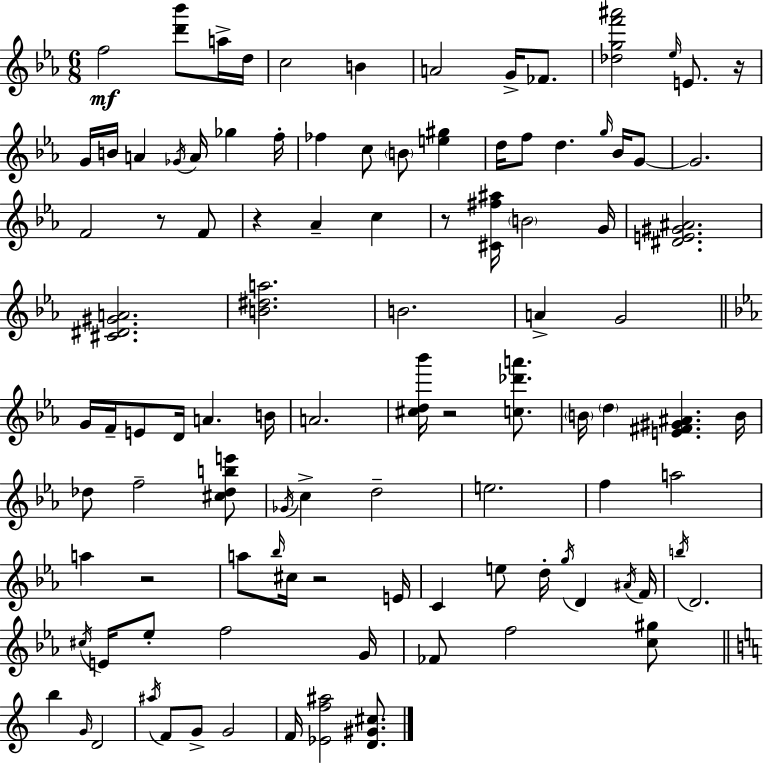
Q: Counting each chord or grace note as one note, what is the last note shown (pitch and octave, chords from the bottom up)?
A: [D4,G#4,C#5]